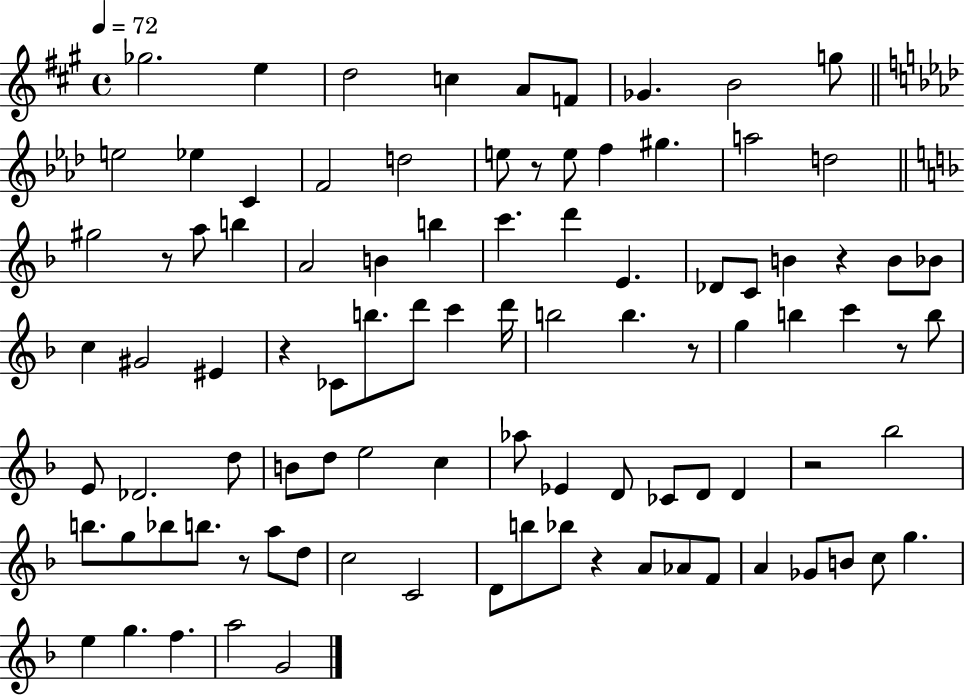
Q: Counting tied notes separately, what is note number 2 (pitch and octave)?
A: E5